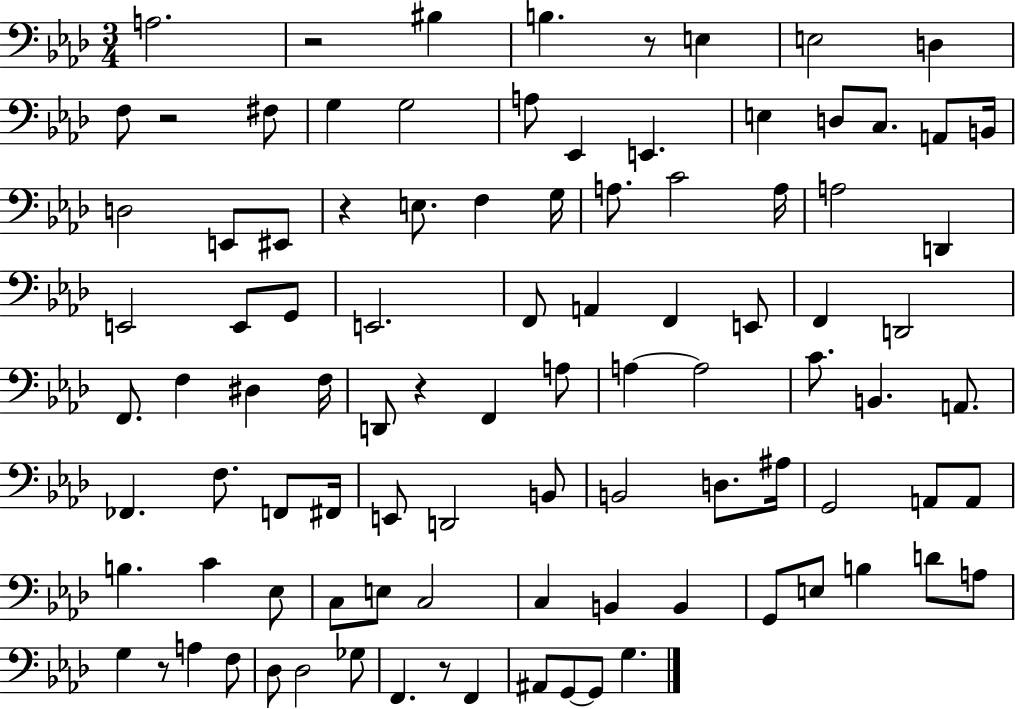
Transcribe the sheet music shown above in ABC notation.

X:1
T:
M:3/4
L:1/8
K:Ab clef=bass
=A,6 | z4 ^B,2 | =B,3 z =E,2 | =E,4 =D,2 |
F, z4 ^F, | G,2 G,4 | =A, E,,2 =E,,3 | =E,2 =D, C,3/2 =A,, =B,,/2 |
=D,4 =E,, ^E,, | z2 =E,3/2 F,2 G,/2 | =A,3/2 C4 =A,/2 | =A,4 =D,,2 |
=E,,4 =E,, G,, | =E,,6 | F,, =A,,2 F,,2 =E,, | F,,2 =D,,4 |
F,,3/2 F,2 ^D,2 F,/2 | =D,, z2 F,,2 =A, | =A,2- =A,4 | C3/2 =B,,3 =A,,3/2 |
_F,,3 =F,3/2 =F,, ^F,,/2 | =E,, =D,,4 =B,, | =B,,4 =D,3/2 ^A,/2 | G,,4 =A,, =A,, |
=B,3 C2 E, | C, =E, C,4 | C,2 =B,,2 =B,,2 | G,, =E, =B,2 =D =A, |
G,2 z =A,2 F, | D, D,4 _G, | F,,3 z F,,2 | ^A,, G,,- G,, G,3 |]